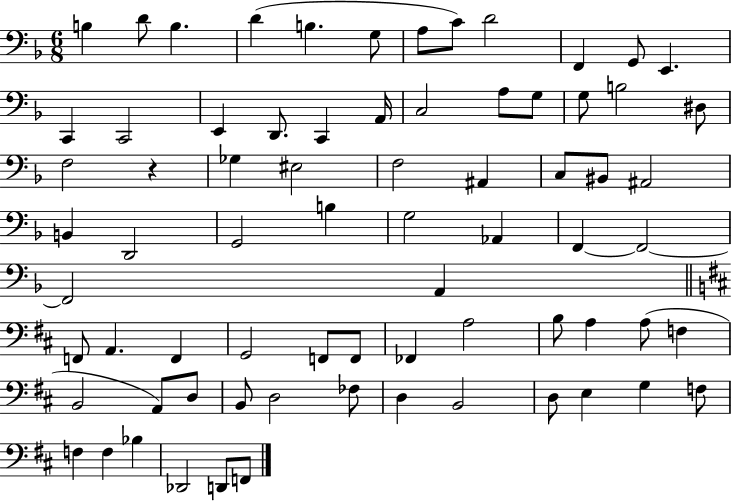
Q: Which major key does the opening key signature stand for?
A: F major